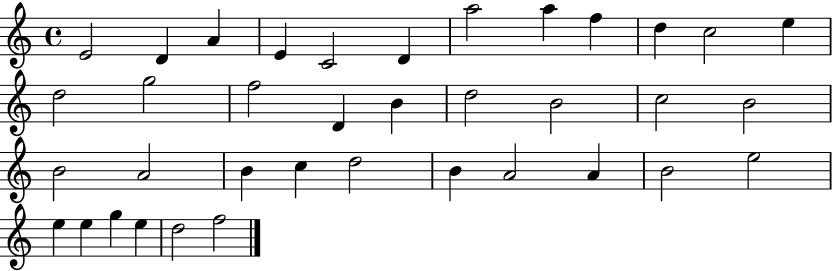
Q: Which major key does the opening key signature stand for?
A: C major